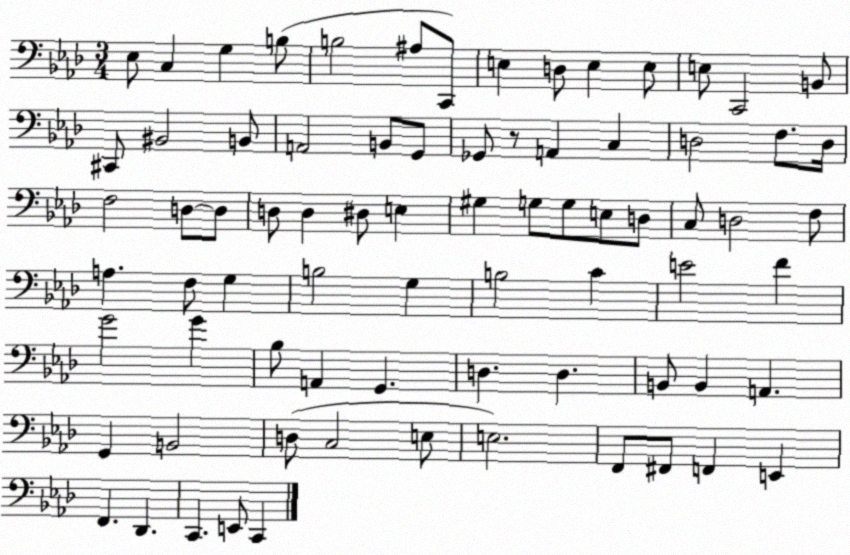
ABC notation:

X:1
T:
M:3/4
L:1/8
K:Ab clef=bass
E, C,2 G,2 (=B, | =B,4 ^A, C,,) | =E,2 =D, =E,2 =E, | =E, C,,4 =B,, |
^C,, ^B,,4 =B,, | =A,,4 =B,, G,, | _G,, z =A,,2 C,2 | =D,4 F,3/2 =D,/2 |
F,4 =D,- =D, | =D, =D,2 ^D, =E,2 | ^G,2 =G, =G, =E, =D, | C, =D,4 F, |
=A,3 F, G,2 | =B,4 G,2 | =B,4 C2 | =E4 F2 |
G4 G2 | B, =A,,2 G,,3 | =D,3 =D,3 | =B,, =B,,2 =A,,3 |
G,,2 =B,,4 | (=D, C,4 =E, | =E,6) | F,, ^F,, =F,,2 =E,,2 |
F,,3 D,,3 | C,,3 =E,, C,,2 |]